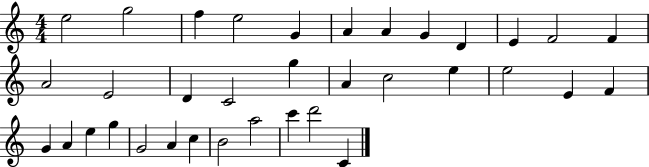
X:1
T:
M:4/4
L:1/8
K:C
e4 g4 | f2 e4 G2 | A2 A2 G2 D2 | E2 F4 F2 |
A4 E4 | D2 C4 g2 | A2 c4 e2 | e4 E2 F2 |
G2 A2 e2 g2 | G4 A2 c2 | B4 a4 | c'2 d'4 C2 |]